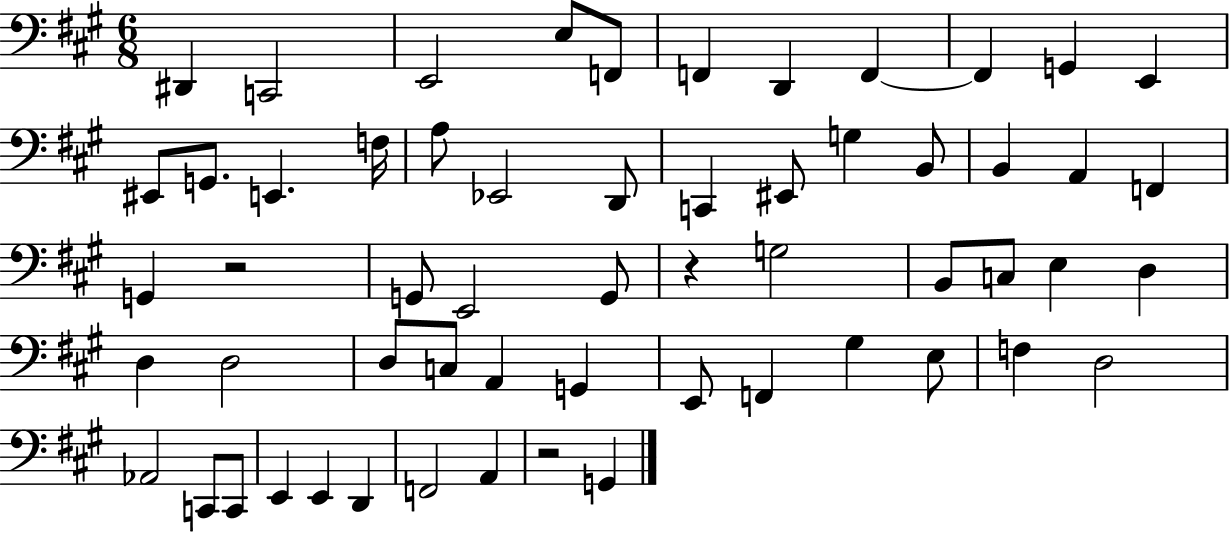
D#2/q C2/h E2/h E3/e F2/e F2/q D2/q F2/q F2/q G2/q E2/q E#2/e G2/e. E2/q. F3/s A3/e Eb2/h D2/e C2/q E#2/e G3/q B2/e B2/q A2/q F2/q G2/q R/h G2/e E2/h G2/e R/q G3/h B2/e C3/e E3/q D3/q D3/q D3/h D3/e C3/e A2/q G2/q E2/e F2/q G#3/q E3/e F3/q D3/h Ab2/h C2/e C2/e E2/q E2/q D2/q F2/h A2/q R/h G2/q